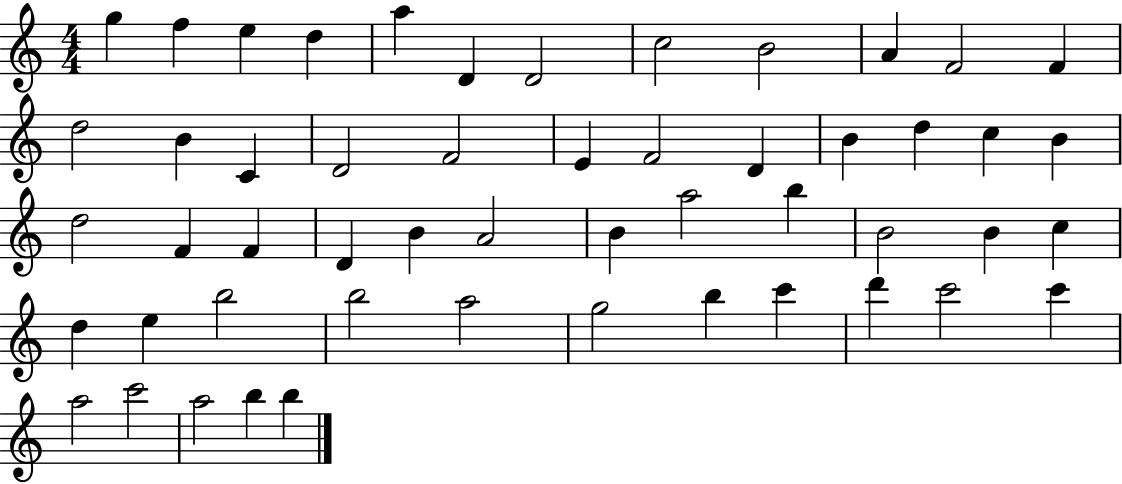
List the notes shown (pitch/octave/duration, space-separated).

G5/q F5/q E5/q D5/q A5/q D4/q D4/h C5/h B4/h A4/q F4/h F4/q D5/h B4/q C4/q D4/h F4/h E4/q F4/h D4/q B4/q D5/q C5/q B4/q D5/h F4/q F4/q D4/q B4/q A4/h B4/q A5/h B5/q B4/h B4/q C5/q D5/q E5/q B5/h B5/h A5/h G5/h B5/q C6/q D6/q C6/h C6/q A5/h C6/h A5/h B5/q B5/q